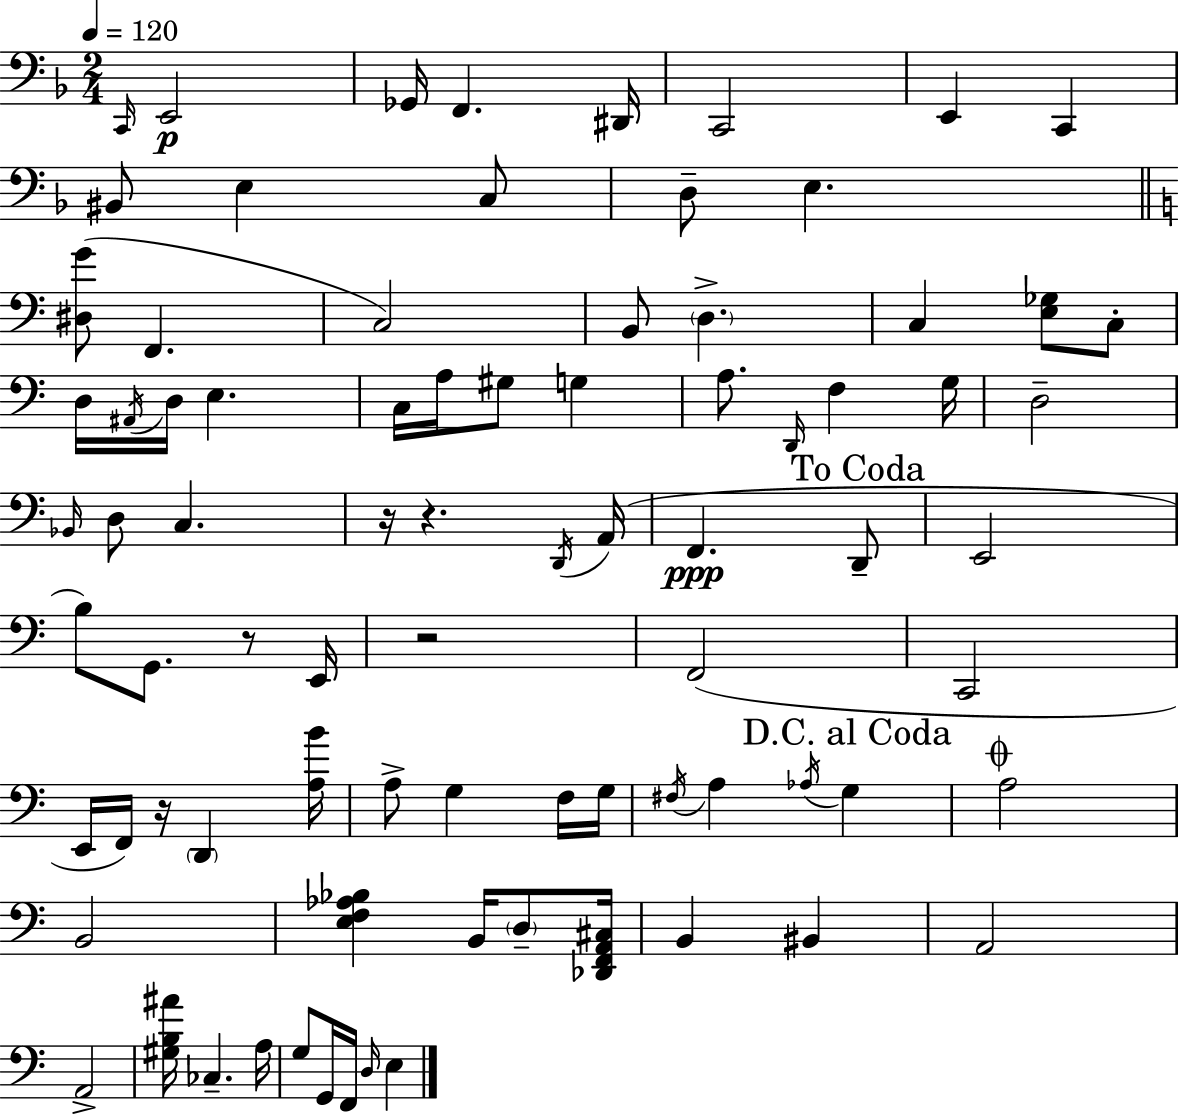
X:1
T:
M:2/4
L:1/8
Q:1/4=120
K:F clef=bass
{C,,/2} !p!E,,4 | _G,,/2 F,,3 ^D,,/2 | C,,4 | E,,2 C,,2 |
^B,, E,2 C, | !tenuto!D, E,3 ||
K:C clef=bass
([^D,G] F,,3 | C,4) | B,, !accent!D,3 | C,2 [E,_G,] .C, |
D,/2 {/^A,,/2} D,/2 E,3 | C,/2 A,/2 ^G, =G,2 | A,3/2 {D,,/2} F,2 G,/2 | !tenuto!D,4 |
{_B,,/2} D, C,3 | z/2 z3 {/D,,/2} (A,,/2 | !ppp!F,,3 !tenuto!D,, "^To Coda"| E,,4 |
B,) G,,3/2 z E,,/2 | z4 | (F,,4 | C,,4 |
E,,/2 F,,/2) z/2 D,,2 [A,B]/2 | !accent!A, G,2 F,/2 G,/2 | {/^F,/2} A,2 {/_A,/2} G,2 "^D.C. al Coda"| !coda!A,4 |
B,,4 | [E,F,_A,_B,]2 =B,,/2 !tenuto!D, [_D,,F,,=A,,^C,]/2 | B,,2 ^B,,2 | A,,4 |
!accent!A,,4 | [^G,B,^A]/2 !tenuto!_C,3 =A,/2 | G, G,,/2 F,,/2 {D,/2} E,2 |]